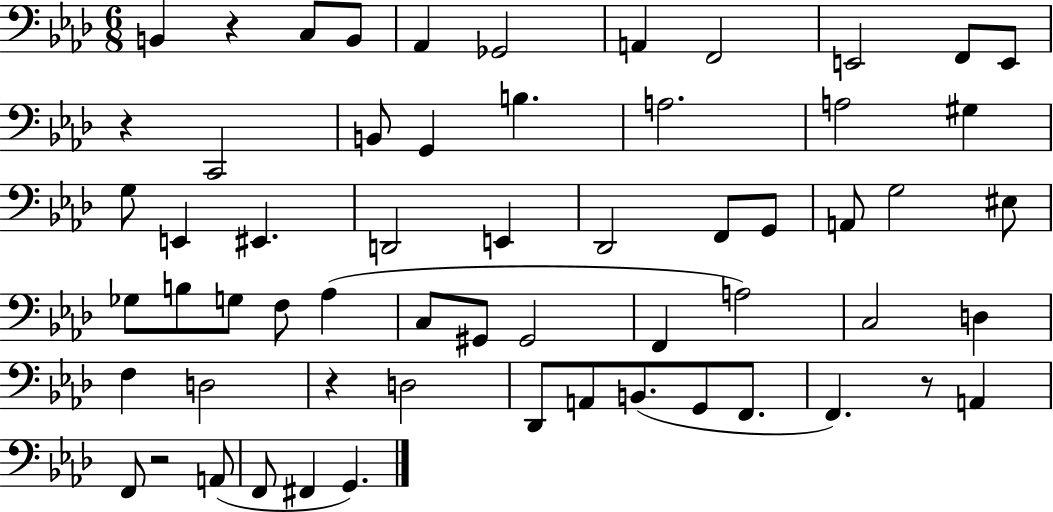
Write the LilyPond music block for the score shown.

{
  \clef bass
  \numericTimeSignature
  \time 6/8
  \key aes \major
  b,4 r4 c8 b,8 | aes,4 ges,2 | a,4 f,2 | e,2 f,8 e,8 | \break r4 c,2 | b,8 g,4 b4. | a2. | a2 gis4 | \break g8 e,4 eis,4. | d,2 e,4 | des,2 f,8 g,8 | a,8 g2 eis8 | \break ges8 b8 g8 f8 aes4( | c8 gis,8 gis,2 | f,4 a2) | c2 d4 | \break f4 d2 | r4 d2 | des,8 a,8 b,8.( g,8 f,8. | f,4.) r8 a,4 | \break f,8 r2 a,8( | f,8 fis,4 g,4.) | \bar "|."
}